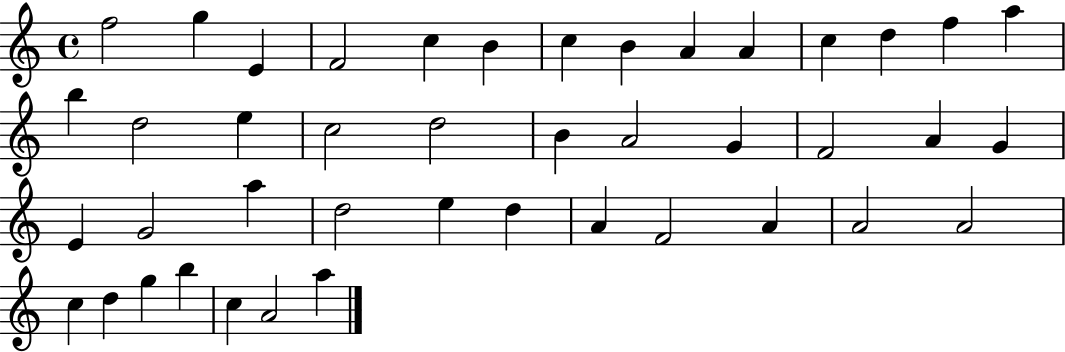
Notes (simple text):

F5/h G5/q E4/q F4/h C5/q B4/q C5/q B4/q A4/q A4/q C5/q D5/q F5/q A5/q B5/q D5/h E5/q C5/h D5/h B4/q A4/h G4/q F4/h A4/q G4/q E4/q G4/h A5/q D5/h E5/q D5/q A4/q F4/h A4/q A4/h A4/h C5/q D5/q G5/q B5/q C5/q A4/h A5/q